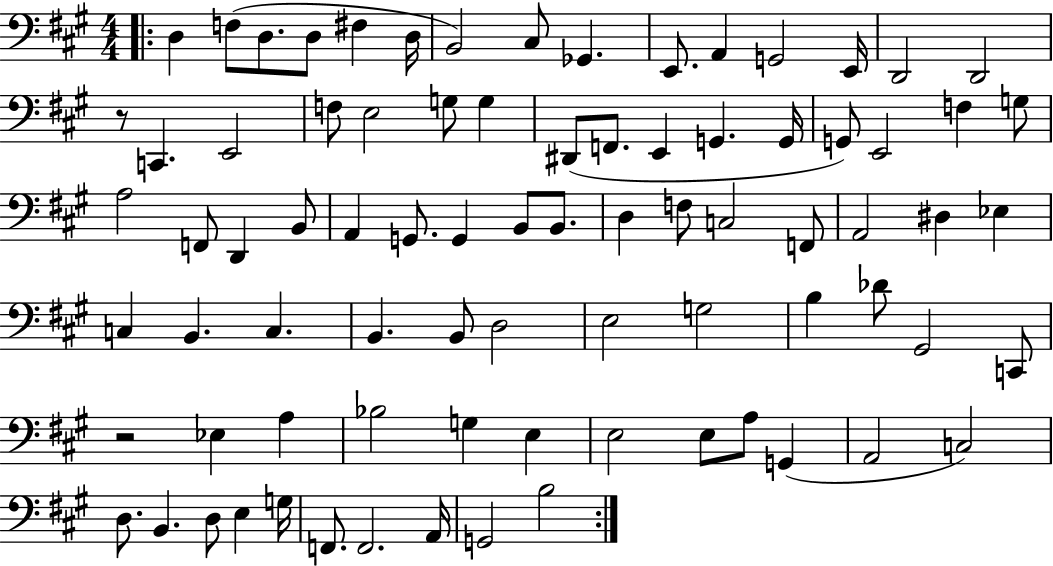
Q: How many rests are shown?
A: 2